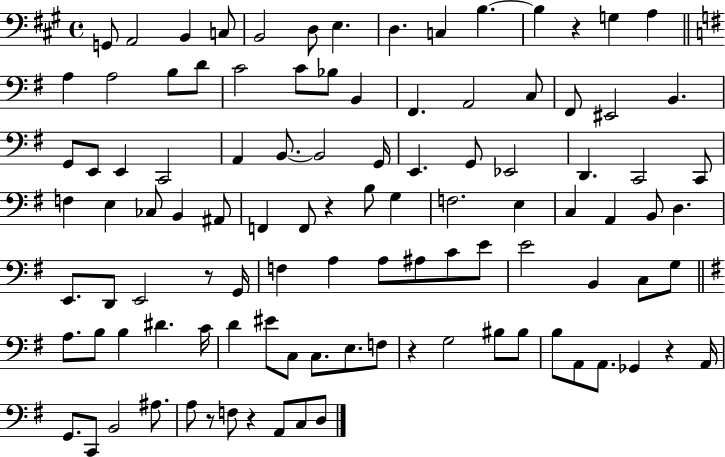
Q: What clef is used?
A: bass